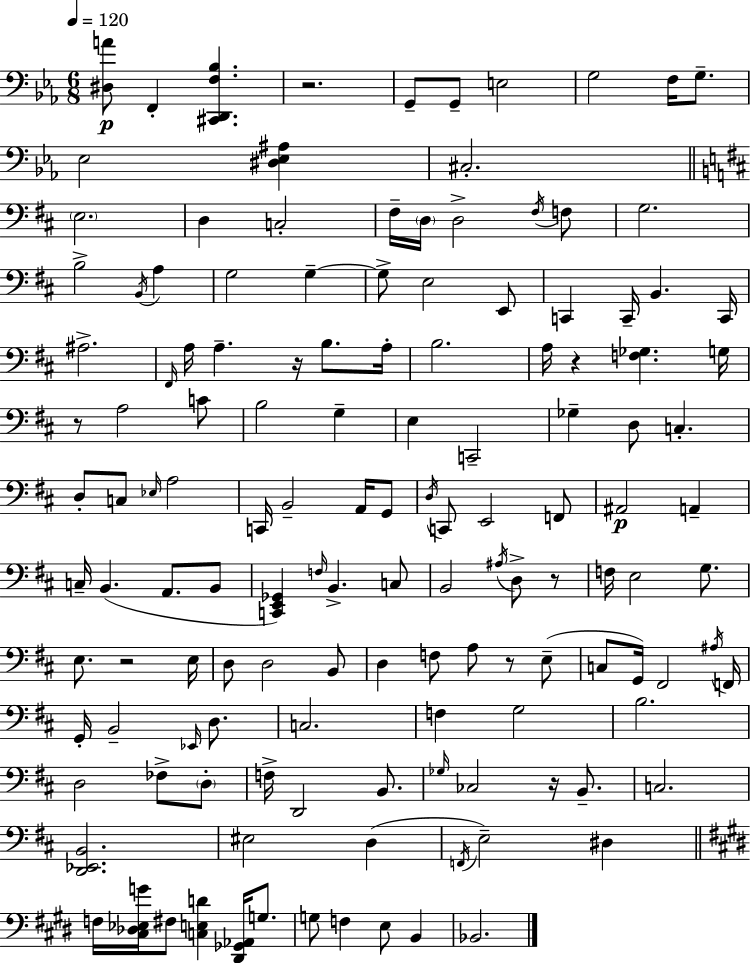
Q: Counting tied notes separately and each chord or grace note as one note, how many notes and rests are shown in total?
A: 137